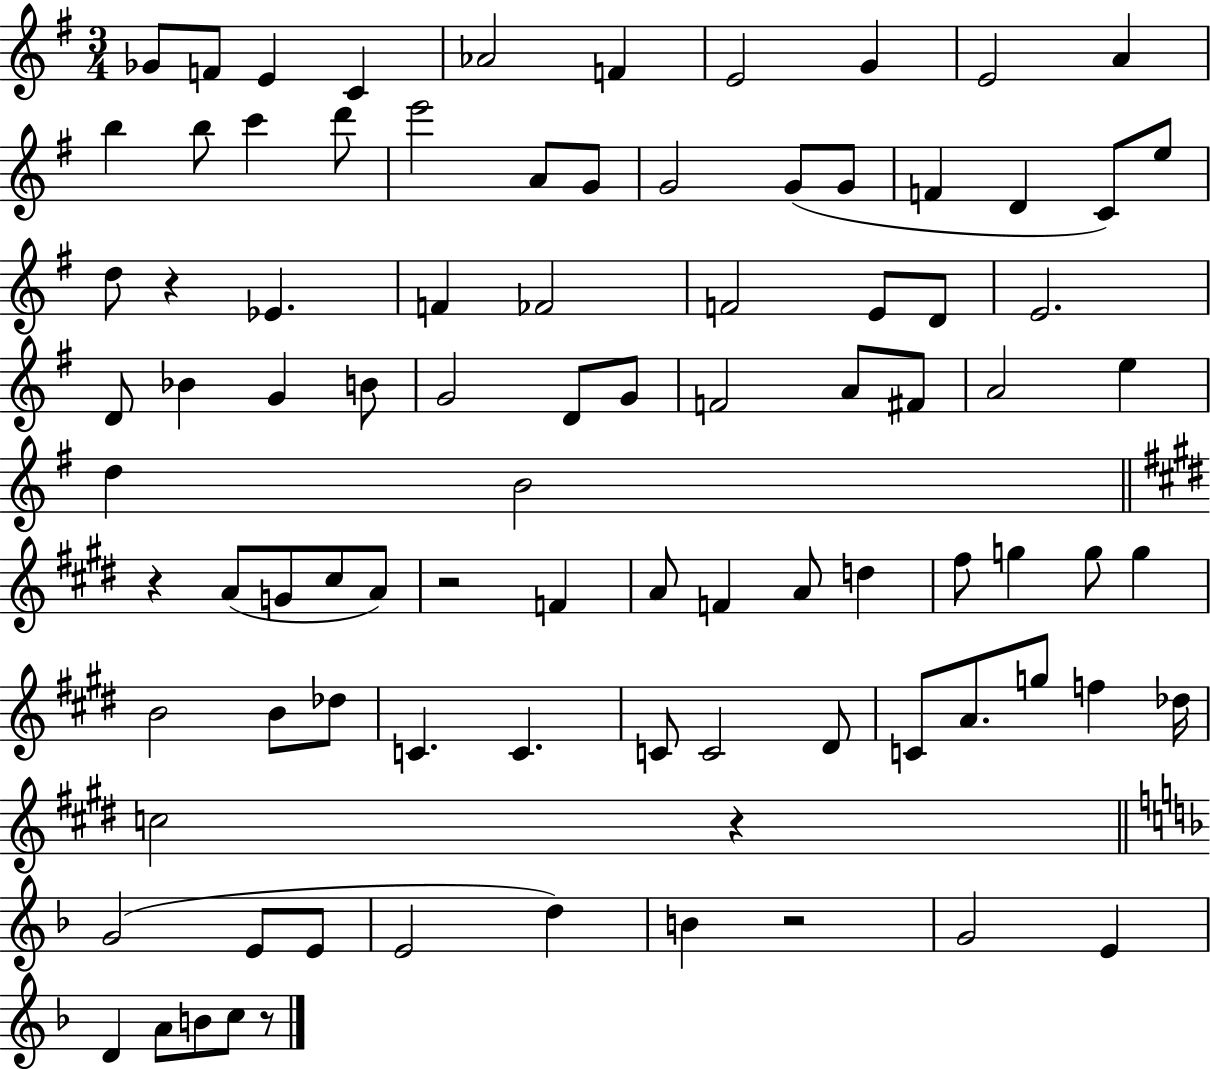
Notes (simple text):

Gb4/e F4/e E4/q C4/q Ab4/h F4/q E4/h G4/q E4/h A4/q B5/q B5/e C6/q D6/e E6/h A4/e G4/e G4/h G4/e G4/e F4/q D4/q C4/e E5/e D5/e R/q Eb4/q. F4/q Fb4/h F4/h E4/e D4/e E4/h. D4/e Bb4/q G4/q B4/e G4/h D4/e G4/e F4/h A4/e F#4/e A4/h E5/q D5/q B4/h R/q A4/e G4/e C#5/e A4/e R/h F4/q A4/e F4/q A4/e D5/q F#5/e G5/q G5/e G5/q B4/h B4/e Db5/e C4/q. C4/q. C4/e C4/h D#4/e C4/e A4/e. G5/e F5/q Db5/s C5/h R/q G4/h E4/e E4/e E4/h D5/q B4/q R/h G4/h E4/q D4/q A4/e B4/e C5/e R/e